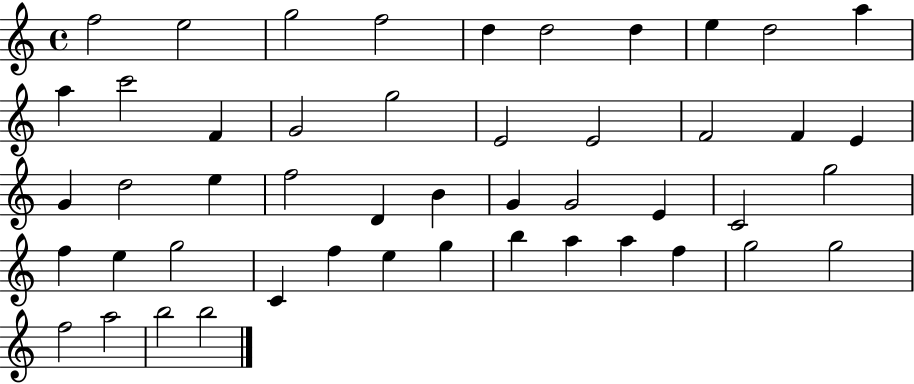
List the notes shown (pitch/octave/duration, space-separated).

F5/h E5/h G5/h F5/h D5/q D5/h D5/q E5/q D5/h A5/q A5/q C6/h F4/q G4/h G5/h E4/h E4/h F4/h F4/q E4/q G4/q D5/h E5/q F5/h D4/q B4/q G4/q G4/h E4/q C4/h G5/h F5/q E5/q G5/h C4/q F5/q E5/q G5/q B5/q A5/q A5/q F5/q G5/h G5/h F5/h A5/h B5/h B5/h